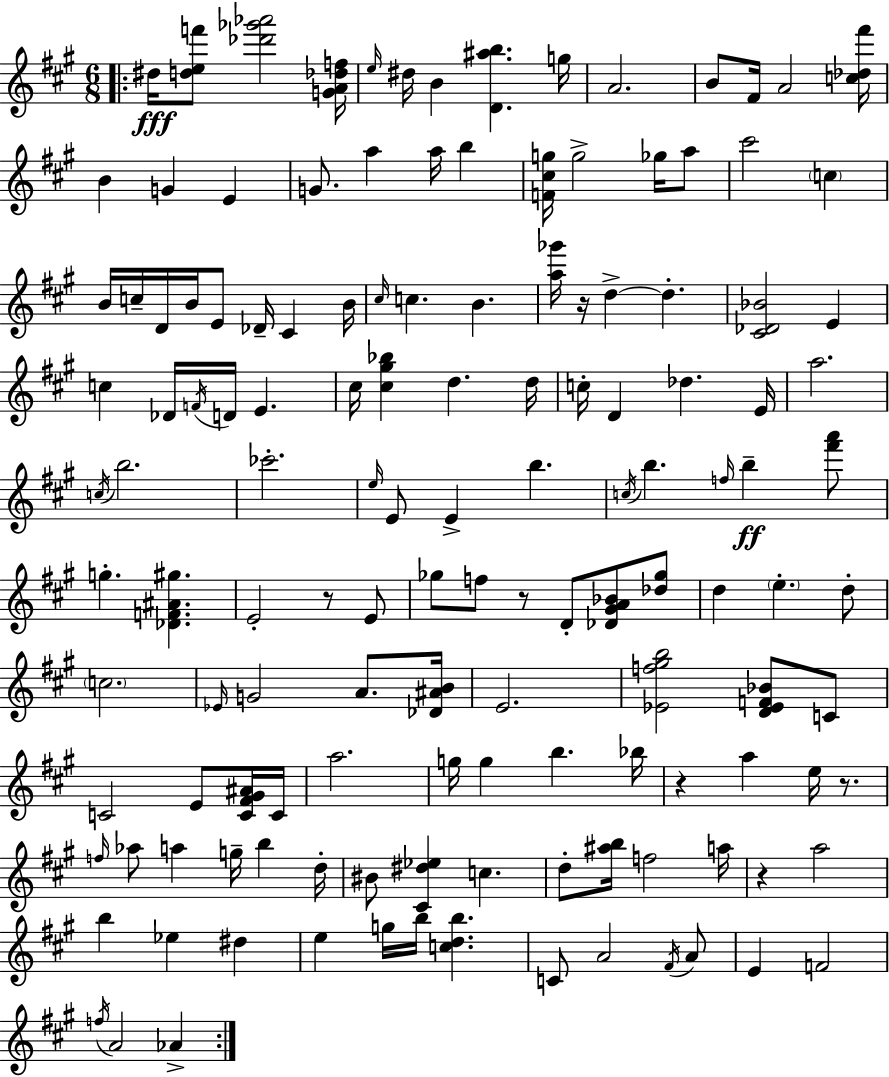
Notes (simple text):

D#5/s [D5,E5,F6]/e [Db6,Gb6,Ab6]/h [G4,A4,Db5,F5]/s {E5/s} D#5/s B4/q [D4,A#5,B5]/q. G5/s A4/h. B4/e F#4/s A4/h [C5,Db5,F#6]/s B4/q G4/q E4/q G4/e. A5/q A5/s B5/q [F4,C#5,G5]/s G5/h Gb5/s A5/e C#6/h C5/q B4/s C5/s D4/s B4/s E4/e Db4/s C#4/q B4/s {C#5/s} C5/q. B4/q. [A5,Gb6]/s R/s D5/q D5/q. [C#4,Db4,Bb4]/h E4/q C5/q Db4/s {F4/s} D4/s E4/q. C#5/s [C#5,G#5,Bb5]/q D5/q. D5/s C5/s D4/q Db5/q. E4/s A5/h. {C5/s} B5/h. Cb6/h. {E5/s} E4/e E4/q B5/q. {C5/s} B5/q. {F5/s} B5/q [F#6,A6]/e G5/q. [Db4,F4,A#4,G#5]/q. E4/h R/e E4/e Gb5/e F5/e R/e D4/e [Db4,G#4,A4,Bb4]/e [Db5,Gb5]/e D5/q E5/q. D5/e C5/h. {Eb4/s} G4/h A4/e. [Db4,A#4,B4]/s E4/h. [Eb4,F5,G#5,B5]/h [D4,Eb4,F4,Bb4]/e C4/e C4/h E4/e [C4,F#4,G#4,A#4]/s C4/s A5/h. G5/s G5/q B5/q. Bb5/s R/q A5/q E5/s R/e. {F5/s} Ab5/e A5/q G5/s B5/q D5/s B#4/e [C#4,D#5,Eb5]/q C5/q. D5/e [A#5,B5]/s F5/h A5/s R/q A5/h B5/q Eb5/q D#5/q E5/q G5/s B5/s [C5,D5,B5]/q. C4/e A4/h {F#4/s} A4/e E4/q F4/h {F5/s} A4/h Ab4/q